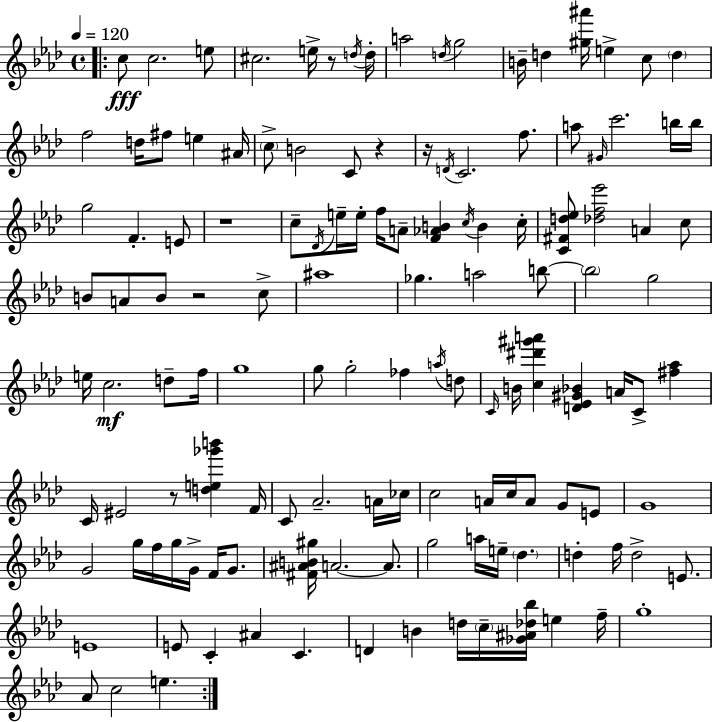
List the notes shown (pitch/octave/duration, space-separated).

C5/e C5/h. E5/e C#5/h. E5/s R/e {D5/s} D5/s A5/h {D5/s} G5/h B4/s D5/q [G#5,A#6]/s E5/q C5/e D5/q F5/h D5/s F#5/e E5/q A#4/s C5/e B4/h C4/e R/q R/s {D4/s} C4/h. F5/e. A5/e {G#4/s} C6/h. B5/s B5/s G5/h F4/q. E4/e R/w C5/e {Db4/s} E5/s E5/s F5/s A4/e [F4,Ab4,B4]/q {C5/s} B4/q C5/s [C4,F#4,D5,Eb5]/e [Db5,F5,Eb6]/h A4/q C5/e B4/e A4/e B4/e R/h C5/e A#5/w Gb5/q. A5/h B5/e B5/h G5/h E5/s C5/h. D5/e F5/s G5/w G5/e G5/h Fb5/q {A5/s} D5/e {C4/s} B4/s [C5,D#6,G#6,A6]/q [D4,Eb4,G#4,Bb4]/q A4/s C4/e [F#5,Ab5]/q C4/s E#4/h R/e [D5,E5,Gb6,B6]/q F4/s C4/e Ab4/h. A4/s Cb5/s C5/h A4/s C5/s A4/e G4/e E4/e G4/w G4/h G5/s F5/s G5/s G4/s F4/s G4/e. [F#4,A#4,B4,G#5]/s A4/h. A4/e. G5/h A5/s E5/s Db5/q. D5/q F5/s D5/h E4/e. E4/w E4/e C4/q A#4/q C4/q. D4/q B4/q D5/s C5/s [Gb4,A#4,Db5,Bb5]/s E5/q F5/s G5/w Ab4/e C5/h E5/q.